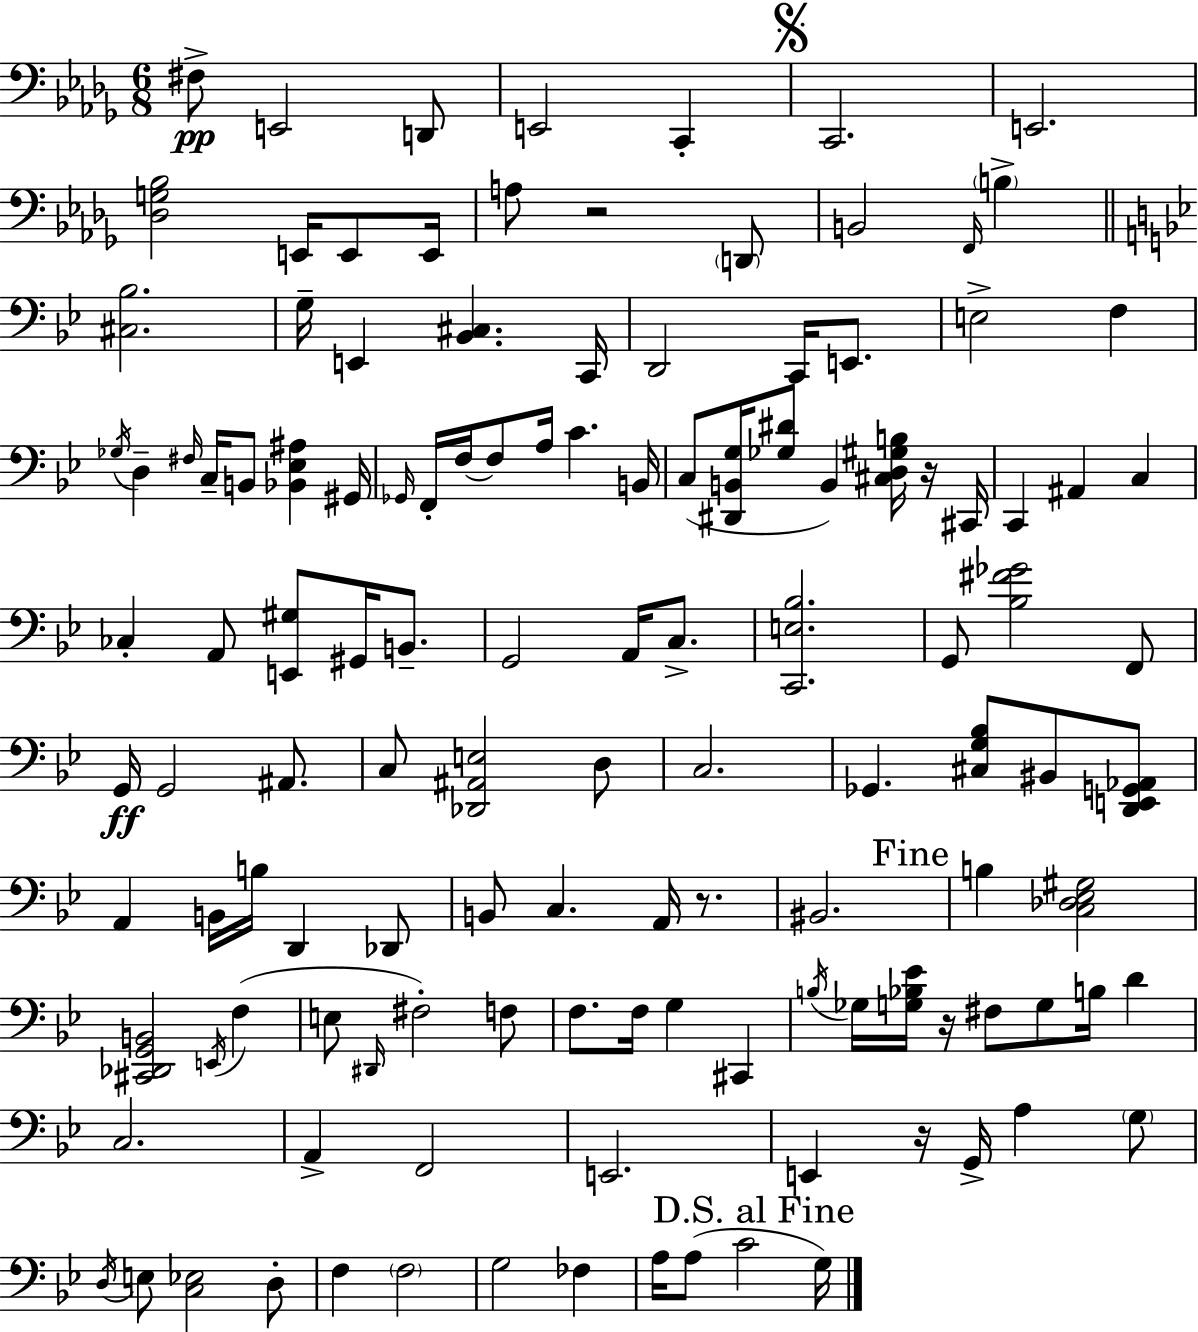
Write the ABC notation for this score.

X:1
T:
M:6/8
L:1/8
K:Bbm clef=bass
!pp!!accent!^F, =E,,4 =D,, | =E,,4 .C,,2 !segno!| C,,6 | =E,,6 |
[D,=G,B,]4 =E,,/2 =E,, =E,,/2 | =A, z4 =D,, | =B,,4 {F,,/2} !accent!=B,2 ||
K:Bb clef=bass
[^C,B,]6 | !tenuto!G,/2 =E,,2 [B,,^C,]3 =C,,/2 | D,,4 C,,/2 =E,,3/2 | !accent!=E,4 F,2 |
{/_G,/2} !tenuto!D,2 {^F,/2} !tenuto!C,/2 =B,, [_B,,E,^A,]2 ^G,,/2 | {_G,,/2} .F,,/2 F,/2- F, A,/2 C3 =B,,/2 | (C, [^D,,=B,,G,]/2 [_G,^D] =B,,2) [^C,=D,^G,=B,]/2 z/2 ^C,,/2 | C,,2 ^A,,2 C,2 |
._C,2 A,, [=E,,^G,] ^G,,/2 !tenuto!=B,,3/2 | G,,4 A,,/2 !accent!C,3/2 | [C,,=E,B,]6 | G,, [B,^F_G]4 =F,, |
!ff!G,,/2 G,,4 ^A,,3/2 | C, [_D,,^A,,=E,]4 =D, | C,6 | _G,,3 [^C,=G,B,] ^B,, [D,,=E,,=G,,_A,,] |
A,,2 =B,,/2 =B,/2 D,,2 _D,, | =B,, C,3 A,,/2 z3/2 | ^B,,6 "^Fine"| =B,2 [C,_D,E,^G,]4 |
[^C,,_D,,G,,=B,,]4 {/=E,,/2} (F,2 | =E, {^D,,/2} .^F,4) =F, | F,3/2 F,/2 G,2 ^C,,2 | {/=B,/2} _G,/2 [=G,_B,E]/2 z/2 ^F, =G, =B,/2 D2 |
C,6 | !accent!A,,2 F,,4 | =E,,6 | =E,,2 z/2 !accent!G,,/2 A,2 G, |
{/D,/2} =E, [C,_E,]4 .D, | F,2 F,4 | G,4 _F,2 | A,/2 (A, C4 G,/2) "^D.S. al Fine"|]